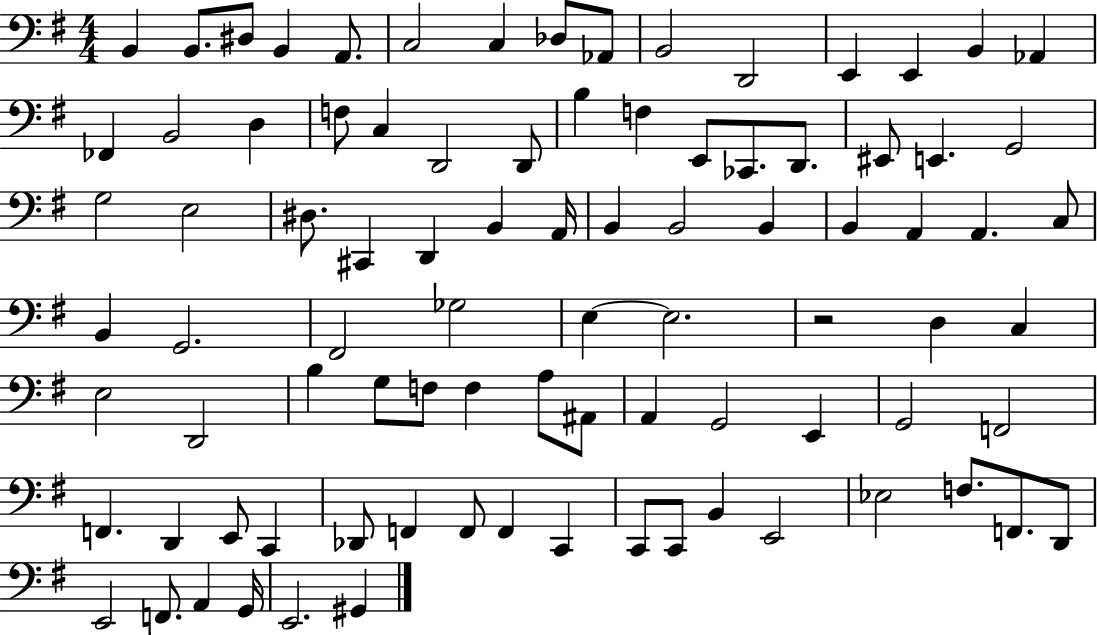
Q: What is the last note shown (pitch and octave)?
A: G#2